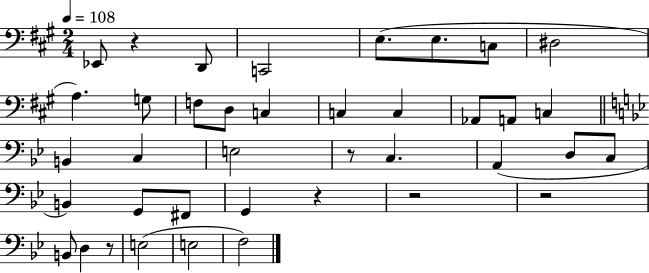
Eb2/e R/q D2/e C2/h E3/e. E3/e. C3/e D#3/h A3/q. G3/e F3/e D3/e C3/q C3/q C3/q Ab2/e A2/e C3/q B2/q C3/q E3/h R/e C3/q. A2/q D3/e C3/e B2/q G2/e F#2/e G2/q R/q R/h R/h B2/e D3/q R/e E3/h E3/h F3/h